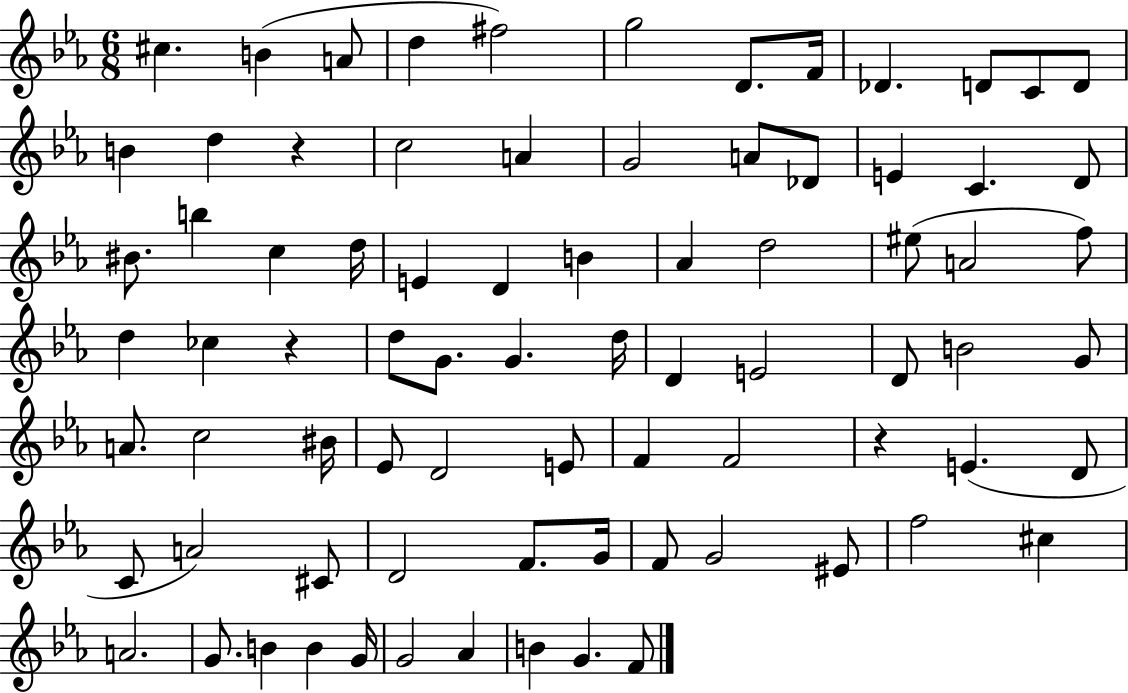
C#5/q. B4/q A4/e D5/q F#5/h G5/h D4/e. F4/s Db4/q. D4/e C4/e D4/e B4/q D5/q R/q C5/h A4/q G4/h A4/e Db4/e E4/q C4/q. D4/e B#4/e. B5/q C5/q D5/s E4/q D4/q B4/q Ab4/q D5/h E#5/e A4/h F5/e D5/q Cb5/q R/q D5/e G4/e. G4/q. D5/s D4/q E4/h D4/e B4/h G4/e A4/e. C5/h B#4/s Eb4/e D4/h E4/e F4/q F4/h R/q E4/q. D4/e C4/e A4/h C#4/e D4/h F4/e. G4/s F4/e G4/h E#4/e F5/h C#5/q A4/h. G4/e. B4/q B4/q G4/s G4/h Ab4/q B4/q G4/q. F4/e